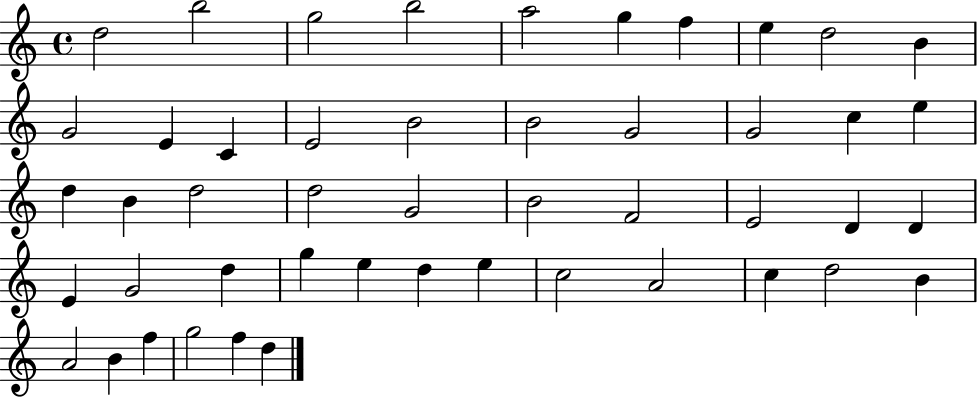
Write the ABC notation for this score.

X:1
T:
M:C
L:1/8
K:C
d4 b4 | g4 b4 | a4 g2 f2 | e2 d4 B2 |
G4 E2 C2 | E4 B4 | B4 G4 | G4 c2 e2 |
d2 B2 d4 | d4 G4 | B4 F4 | E4 D2 D2 |
E2 G4 d2 | g2 e2 d2 e2 | c4 A4 | c2 d4 B2 |
A4 B2 f2 | g4 f2 d2 |]